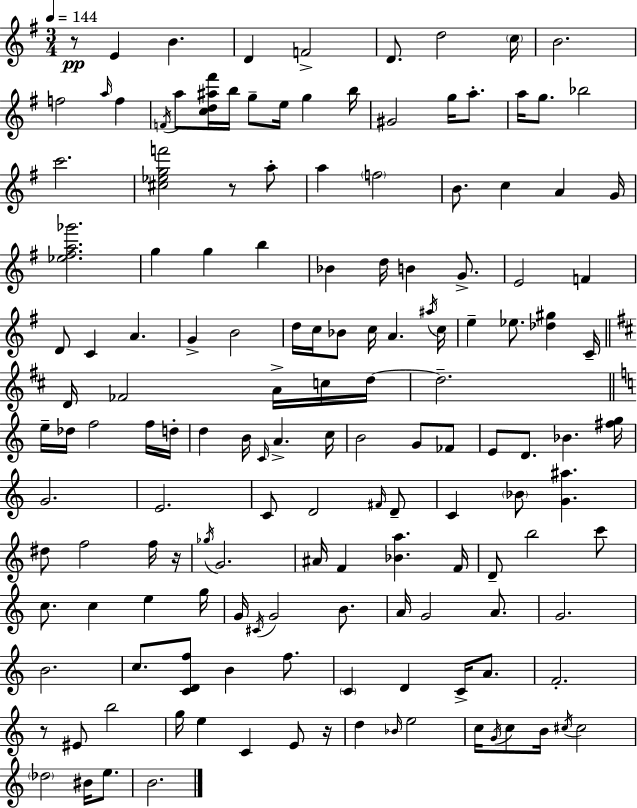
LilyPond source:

{
  \clef treble
  \numericTimeSignature
  \time 3/4
  \key e \minor
  \tempo 4 = 144
  r8\pp e'4 b'4. | d'4 f'2-> | d'8. d''2 \parenthesize c''16 | b'2. | \break f''2 \grace { a''16 } f''4 | \acciaccatura { f'16 } a''8 <c'' d'' ais'' fis'''>16 b''16 g''8-- e''16 g''4 b''16 | gis'2 g''16 a''8.-. | a''16 g''8. bes''2 | \break c'''2. | <cis'' ees'' g'' f'''>2 r8 a''8-. | a''4 \parenthesize f''2 | b'8. c''4 a'4 g'16 | \break <ees'' fis'' a'' ges'''>2. | g''4 g''4 b''4 | bes'4 d''16 b'4 g'8.-> | e'2 f'4 | \break d'8 c'4 a'4. | g'4-> b'2 | d''16 c''16 bes'8 c''16 a'4. \acciaccatura { ais''16 } c''16 | e''4-- ees''8. <des'' gis''>4 c'16-- | \break \bar "||" \break \key d \major d'16 fes'2 a'16-> c''16 d''16~ | d''2.-- | \bar "||" \break \key a \minor e''16-- des''16 f''2 f''16 d''16-. | d''4 b'16 \grace { c'16 } a'4.-> c''16 | b'2 g'8 fes'8 | e'8 d'8. bes'4. <fis'' g''>16 | \break g'2. | e'2. | c'8 d'2 \grace { fis'16 } d'8-- | c'4 \parenthesize bes'8 <g' ais''>4. | \break dis''8 f''2 f''16 r16 | \acciaccatura { ges''16 } g'2. | ais'16 f'4 <bes' a''>4. f'16 | d'8-- b''2 c'''8 | \break c''8. c''4 e''4 g''16 | g'16 \acciaccatura { cis'16 } g'2 b'8. | a'16 g'2 a'8. | g'2. | \break b'2. | c''8. <c' d' f''>8 b'4 f''8. | \parenthesize c'4 d'4 c'16-> a'8. | f'2.-. | \break r8 eis'8 b''2 | g''16 e''4 c'4 e'8 r16 | d''4 \grace { bes'16 } e''2 | c''16 \acciaccatura { g'16 } c''8 b'16 \acciaccatura { cis''16 } cis''2 | \break \parenthesize des''2 bis'16 e''8. | b'2. | \bar "|."
}